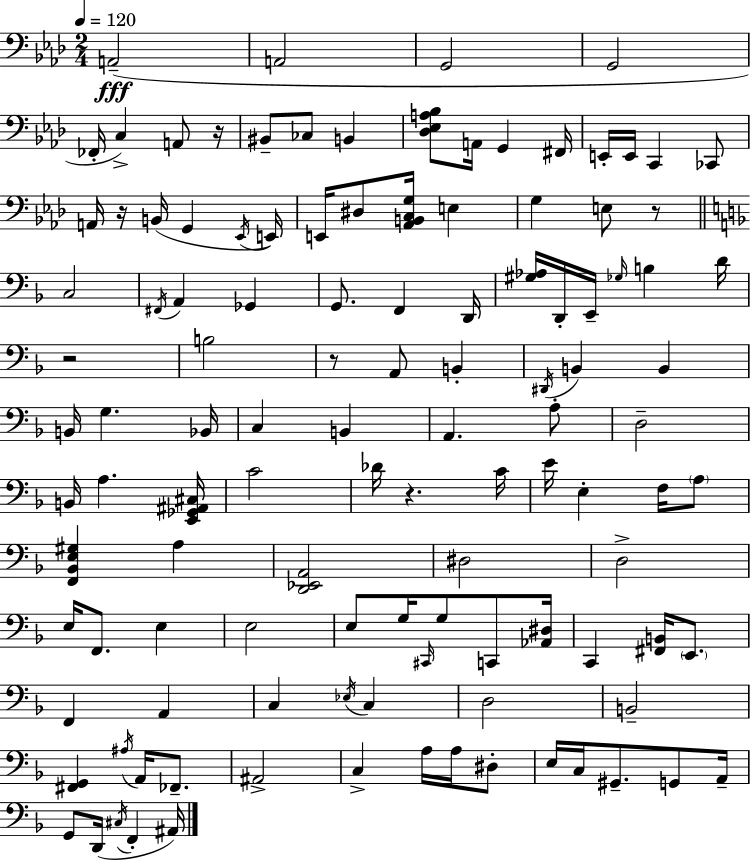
A2/h A2/h G2/h G2/h Fb2/s C3/q A2/e R/s B#2/e Cb3/e B2/q [Db3,Eb3,A3,Bb3]/e A2/s G2/q F#2/s E2/s E2/s C2/q Cb2/e A2/s R/s B2/s G2/q {Eb2/s} E2/s E2/s D#3/e [Ab2,B2,C3,G3]/s E3/q G3/q E3/e R/e C3/h {F#2/s} A2/q Gb2/q G2/e. F2/q D2/s [G#3,Ab3]/s D2/s E2/s {Gb3/s} B3/q D4/s R/h B3/h R/e A2/e B2/q {D#2/s} B2/q B2/q B2/s G3/q. Bb2/s C3/q B2/q A2/q. A3/e D3/h B2/s A3/q. [E2,Gb2,A#2,C#3]/s C4/h Db4/s R/q. C4/s E4/s E3/q F3/s A3/e [F2,Bb2,E3,G#3]/q A3/q [D2,Eb2,A2]/h D#3/h D3/h E3/s F2/e. E3/q E3/h E3/e G3/s {C#2/s} G3/e C2/e [Ab2,D#3]/s C2/q [F#2,B2]/s E2/e. F2/q A2/q C3/q {Eb3/s} C3/q D3/h B2/h [F#2,G2]/q {A#3/s} A2/s Fb2/e. A#2/h C3/q A3/s A3/s D#3/e E3/s C3/s G#2/e. G2/e A2/s G2/e D2/s {C#3/s} F2/q A#2/s